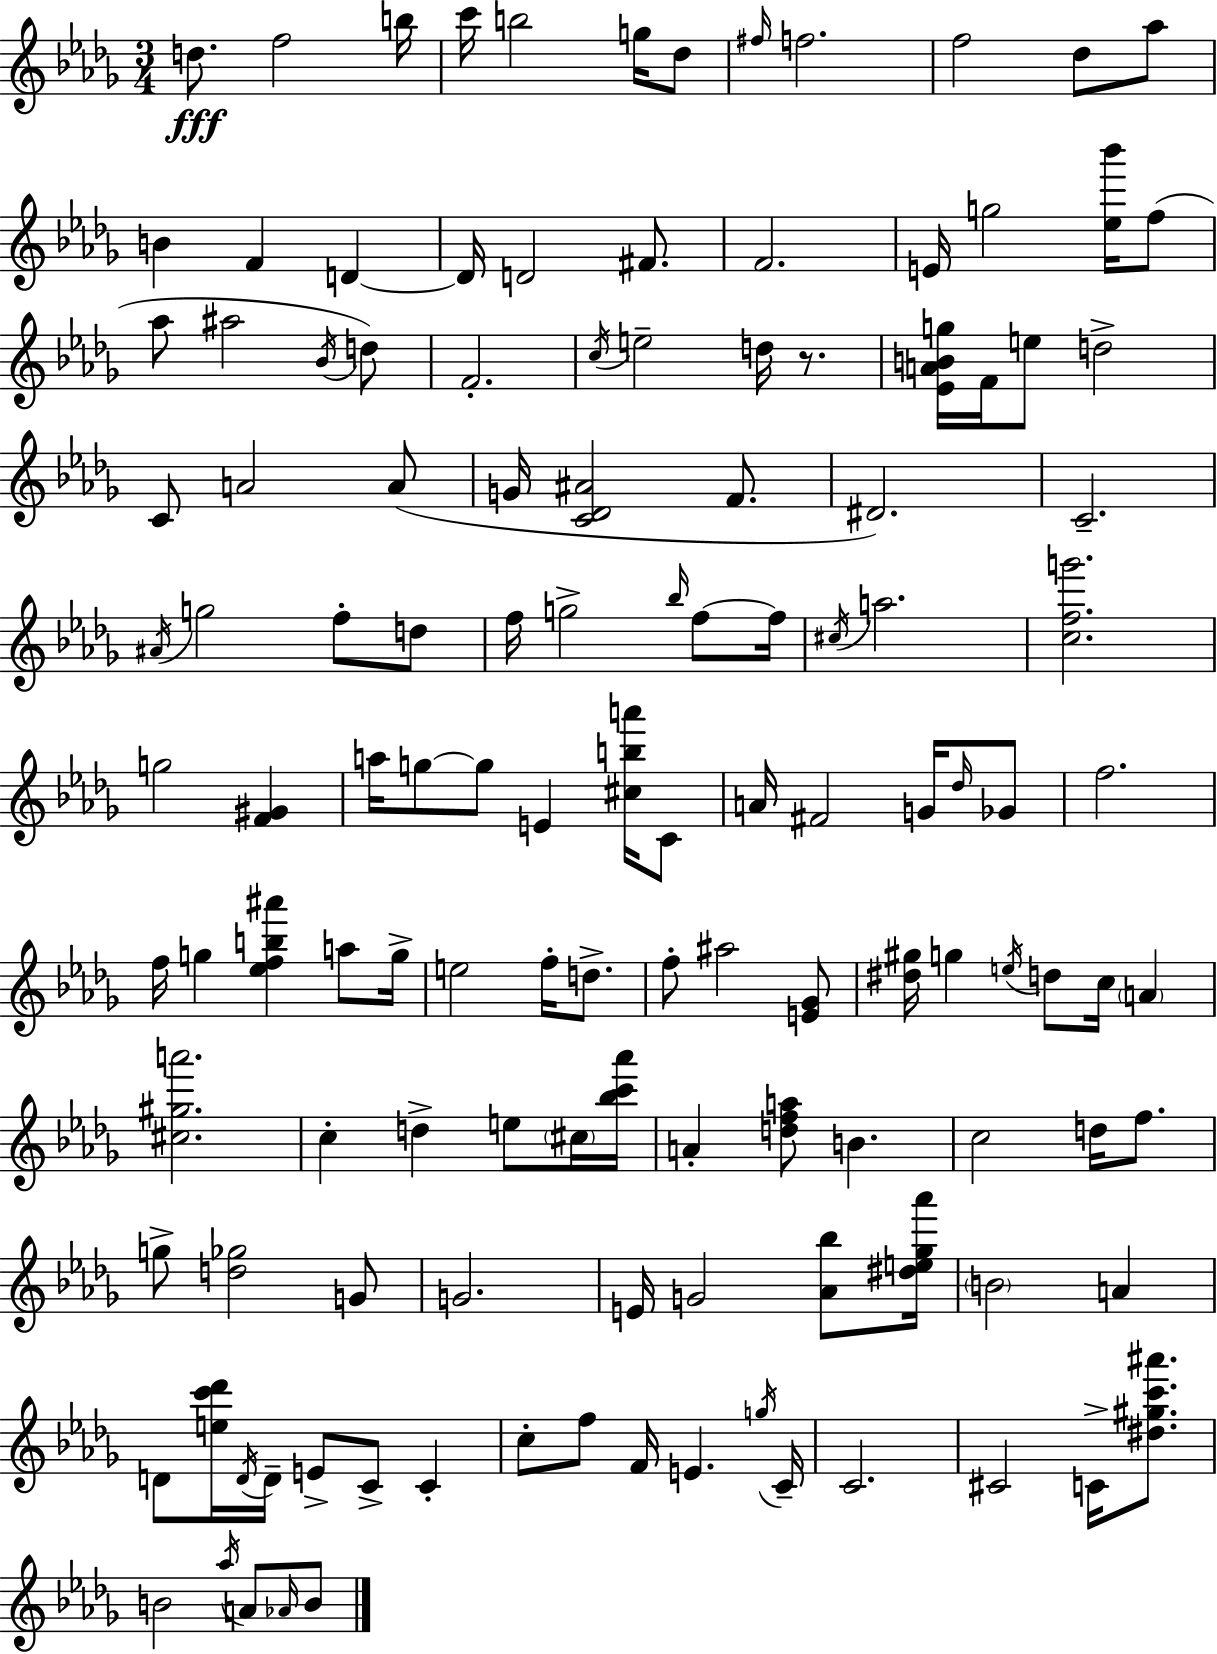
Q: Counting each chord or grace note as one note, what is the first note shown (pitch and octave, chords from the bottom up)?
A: D5